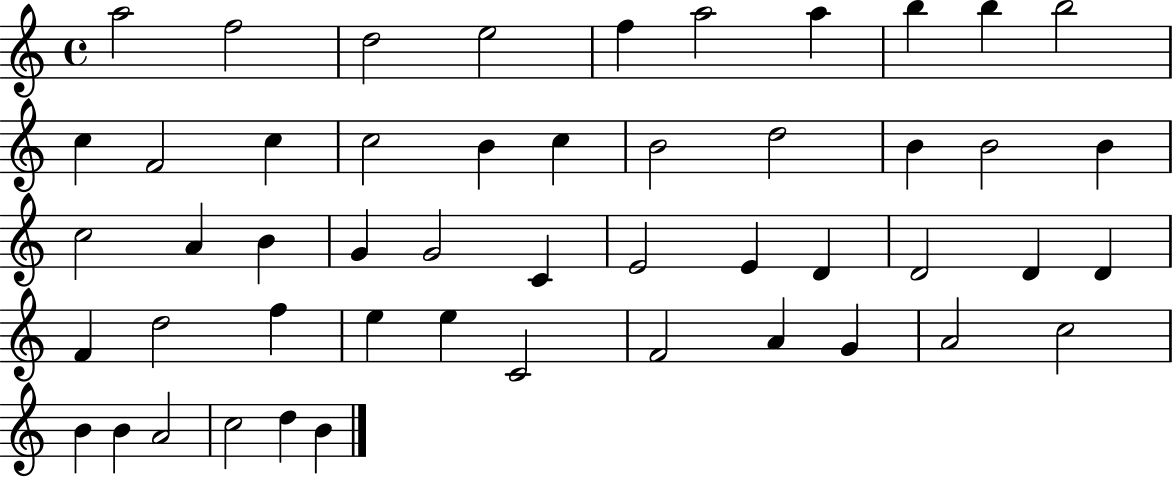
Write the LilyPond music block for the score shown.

{
  \clef treble
  \time 4/4
  \defaultTimeSignature
  \key c \major
  a''2 f''2 | d''2 e''2 | f''4 a''2 a''4 | b''4 b''4 b''2 | \break c''4 f'2 c''4 | c''2 b'4 c''4 | b'2 d''2 | b'4 b'2 b'4 | \break c''2 a'4 b'4 | g'4 g'2 c'4 | e'2 e'4 d'4 | d'2 d'4 d'4 | \break f'4 d''2 f''4 | e''4 e''4 c'2 | f'2 a'4 g'4 | a'2 c''2 | \break b'4 b'4 a'2 | c''2 d''4 b'4 | \bar "|."
}